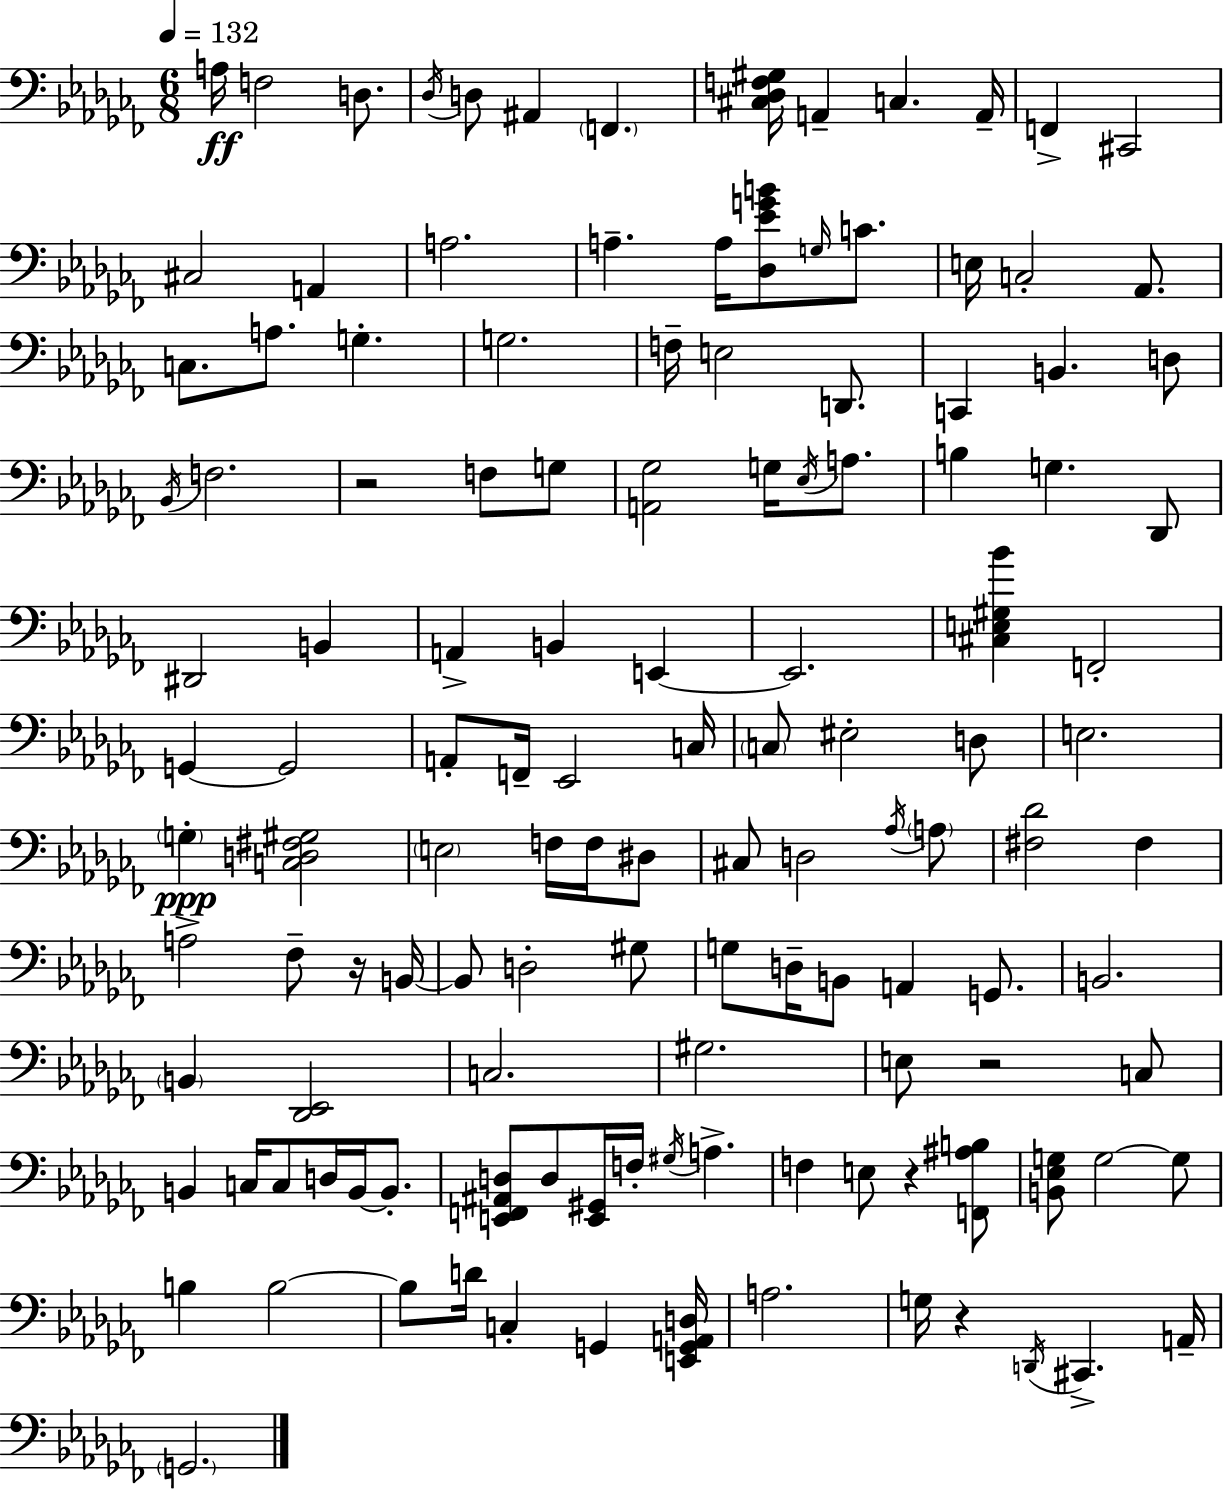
X:1
T:
M:6/8
L:1/8
Q:1/4=132
K:Abm clef=bass
!ff!=A,/2 =F,4 =D,3/2 | {/D,/2} =D, ^A,,2 =F,,3 | [^C,D,=F,^G,]/2 !tenuto!=A,,2 =C,3 !tenuto!=A,,/2 | !accent!=F,,2 ^C,,4 |
^C,4 =A,,2 | =A,6 | !tenuto!=A,3 =A,/2 [D,E=G=B] {=G,/2} =C3/2 | =E,/2 .=C,4 A,,3/2 |
=C,3/2 =A,3/2 .=G,3 | =G,6 | !tenuto!=F,/2 =E,4 =D,,3/2 | =C,,2 =B,,3 =D, |
{/B,,/2} =F,6 | z4 =F, =G, | [=A,,G,]4 =G,/2 {/E,/2} =A,3/2 | =B,2 =G,3 D,, |
^D,,4 =B,,2 | !accent!=A,,2 =B,,2 =E,,2- | =E,,6 | [^C,=E,^G,B]2 .=F,,4 |
=G,,2- =G,,4 | .=A,, !tenuto!=F,,/2 E,,4 =C,/2 | =C, .^E,4 =D, | =E,6 |
!ppp!.=G,2 [=C,=D,^F,^G,]4 | =E,4 =F,/2 =F,/2 ^D, | ^C, =D,4 {/A,/2} =A, | [^F,D]4 ^F,2 |
!accent!=A,4 !tenuto!F, z/2 =B,,/2- | =B,, .=D,4 ^G, | =G, !tenuto!=D,/2 =B,, =A,,2 =G,,3/2 | =B,,6 |
=B,,2 [D,,E,,]4 | =C,6 | ^G,6 | =E, z4 =C, |
=B,,2 =C,/2 =C, =D,/2 =B,,/2- .=B,,3/2 | [=E,,=F,,^A,,=D,] =D, [=E,,^G,,]/2 .=F,/2 {/^G,/2} !accent!=A,3 | =F,2 =E, z2 [=F,,^A,=B,] | [=B,,E,=G,] =G,4- =G, |
=B,2 =B,4- | =B, =D/2 .=C,2 =G,,2 [=E,,=G,,=A,,=D,]/2 | =A,6 | =G,/2 z2 {/=D,,/2} !accent!^C,,3 !tenuto!=A,,/2 |
=G,,6 |]